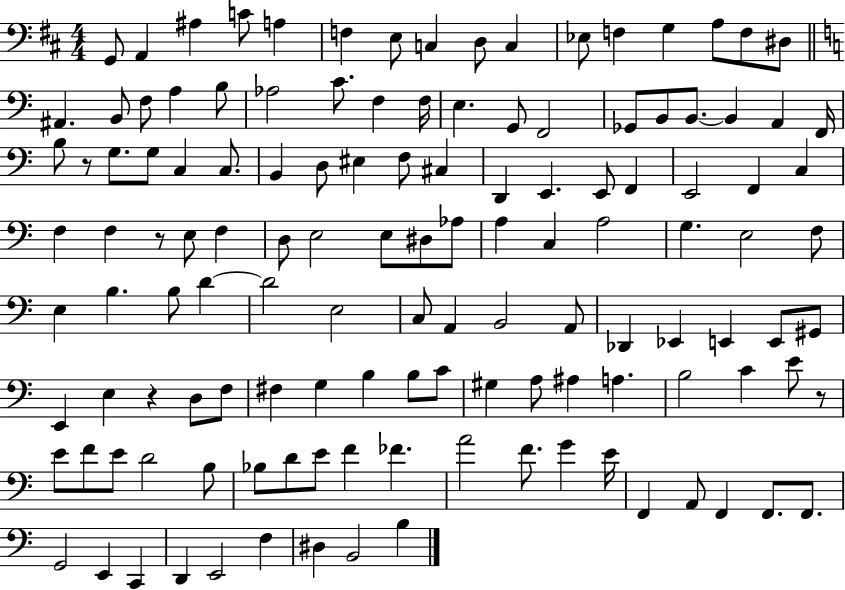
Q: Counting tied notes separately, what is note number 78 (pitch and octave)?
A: Eb2